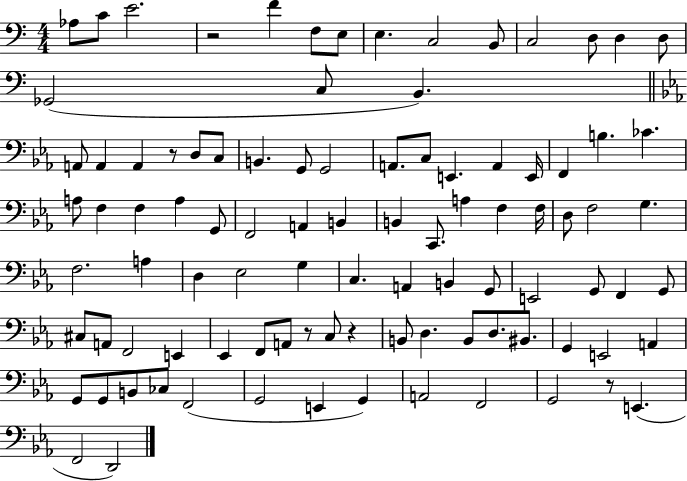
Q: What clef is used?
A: bass